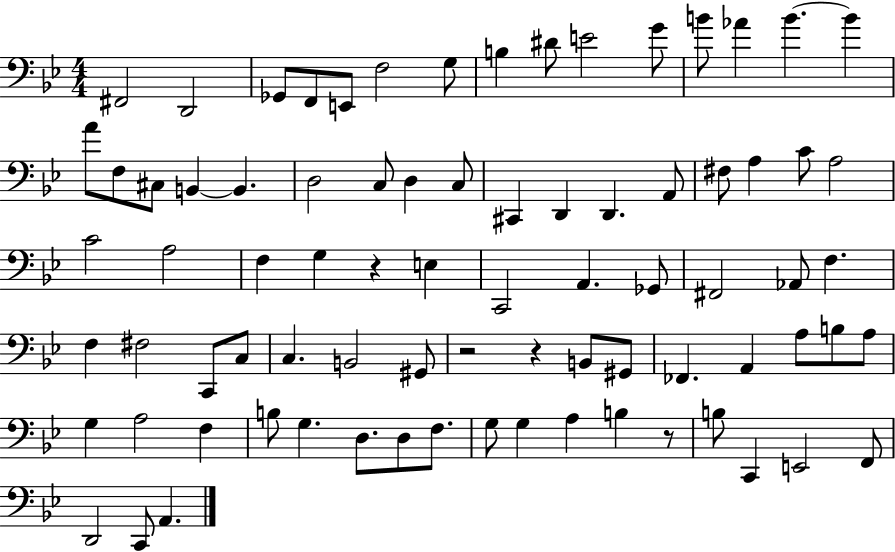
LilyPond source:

{
  \clef bass
  \numericTimeSignature
  \time 4/4
  \key bes \major
  fis,2 d,2 | ges,8 f,8 e,8 f2 g8 | b4 dis'8 e'2 g'8 | b'8 aes'4 b'4.~ b'4 | \break a'8 f8 cis8 b,4~ b,4. | d2 c8 d4 c8 | cis,4 d,4 d,4. a,8 | fis8 a4 c'8 a2 | \break c'2 a2 | f4 g4 r4 e4 | c,2 a,4. ges,8 | fis,2 aes,8 f4. | \break f4 fis2 c,8 c8 | c4. b,2 gis,8 | r2 r4 b,8 gis,8 | fes,4. a,4 a8 b8 a8 | \break g4 a2 f4 | b8 g4. d8. d8 f8. | g8 g4 a4 b4 r8 | b8 c,4 e,2 f,8 | \break d,2 c,8 a,4. | \bar "|."
}